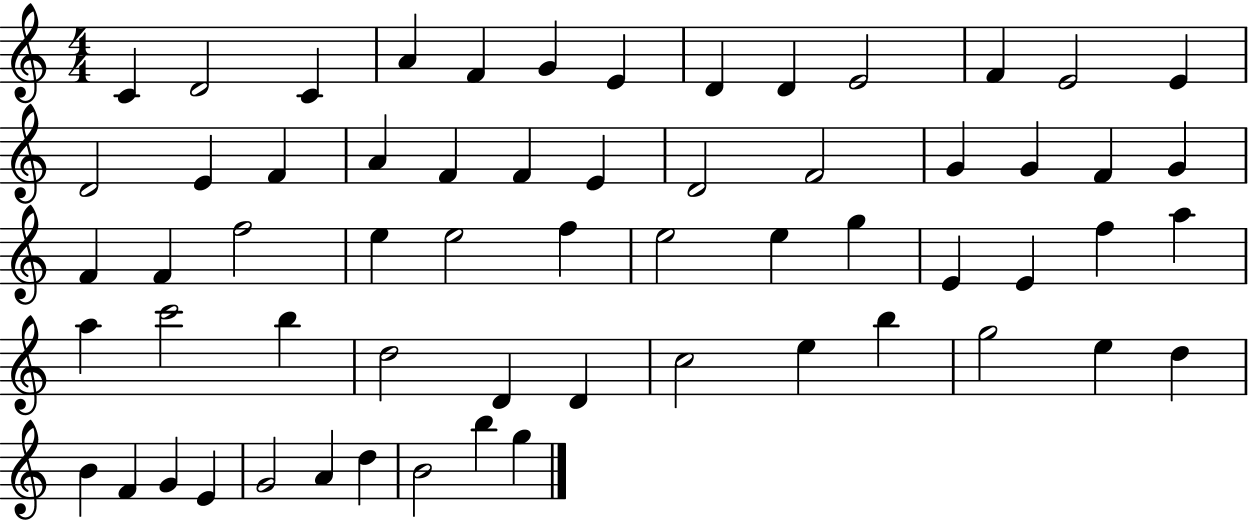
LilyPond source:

{
  \clef treble
  \numericTimeSignature
  \time 4/4
  \key c \major
  c'4 d'2 c'4 | a'4 f'4 g'4 e'4 | d'4 d'4 e'2 | f'4 e'2 e'4 | \break d'2 e'4 f'4 | a'4 f'4 f'4 e'4 | d'2 f'2 | g'4 g'4 f'4 g'4 | \break f'4 f'4 f''2 | e''4 e''2 f''4 | e''2 e''4 g''4 | e'4 e'4 f''4 a''4 | \break a''4 c'''2 b''4 | d''2 d'4 d'4 | c''2 e''4 b''4 | g''2 e''4 d''4 | \break b'4 f'4 g'4 e'4 | g'2 a'4 d''4 | b'2 b''4 g''4 | \bar "|."
}